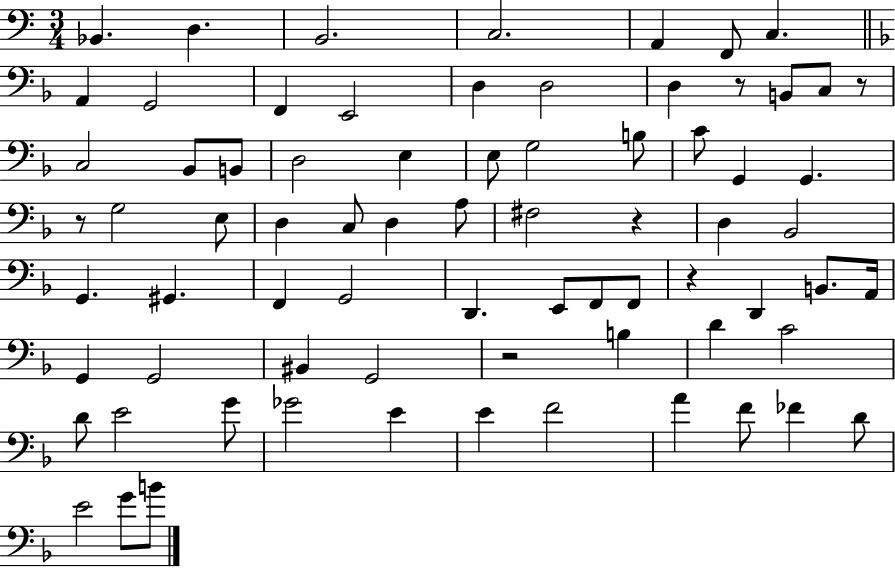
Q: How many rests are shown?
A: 6